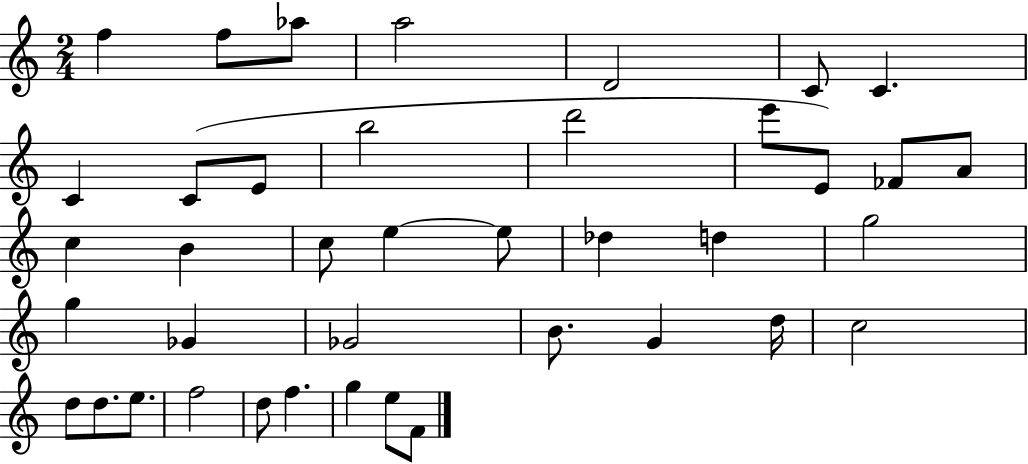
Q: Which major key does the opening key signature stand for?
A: C major